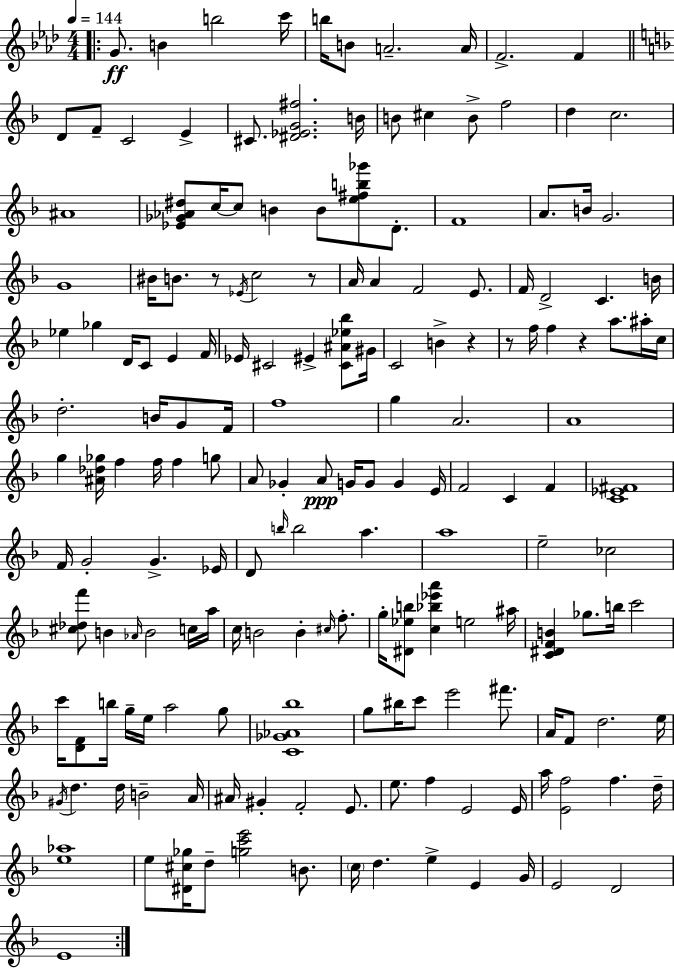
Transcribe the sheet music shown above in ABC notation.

X:1
T:
M:4/4
L:1/8
Q:1/4=144
K:Ab
|: !ff!G3/2 =B2 =b4 c'/2 | =b/2 =B !tenuto!=A6 =A/2 | !accent!F6 F2 ||
K:F
D !tenuto!F C4 !accent!E2 | ^C3/2 [^D_EG^f]6 =B/2 | =B ^c2 !accent!=B f4 | d2 c6 |
^A8 | [_E_G_A^d] c/2- c =B2 =B [=e^f=b_g'] .=D3/2 | F8 | A3/2 =B/2 G6 |
G8 | ^B/2 =B3/2 z {/_E/2} c4 z | A/2 A2 F4 E3/2 | F/2 !accent!D4 C3 =B/2 |
_e2 _g2 D/2 C =E2 F/2 | _E/2 ^C4 !accent!^E2 [^C^A_eb] ^G/2 | C4 !accent!=B2 z2 | z f/2 f2 z2 a3/2 .^a/2 c/2 |
.d6 =B/2 G F/2 | f8 | g2 A6 | A8 |
g2 [^A_d_g]/2 f2 f/2 f2 =g | A ._G2 !ppp!A =G/2 =G =G2 E/2 | F4 C2 F2 | [C_E^F]8 |
F/2 .G4 !accent!G3 _E/2 | D {=b/2} =b4 a3 | a8 | !tenuto!e4 _c4 |
[^c_df'] =B2 {_A/2} =B4 =c/2 =a/2 | c/2 =B4 .=B2 {^c/2} .f3/2 | .g/2 [^D_e=b] [c_b_e'a']2 =e4 ^a/2 | [C^DF=B]2 _g3/2 =b/2 c'4 |
c'/2 [DF] =b/2 !tenuto!g/2 e/2 a4 g | [C_G_Ab]8 | g ^b/2 c' e'4 ^f'3/2 | A/2 F d6 e/2 |
{/^G/2} d3 d/2 !tenuto!=B4 A/2 | ^A/2 .^G2 .F4 E3/2 | e3/2 f2 E4 E/2 | a/2 [Ef]4 f3 !tenuto!d/2 |
[e_a]8 | e [^D^c_g]/2 !tenuto!=d [=g=c'e']4 =B3/2 | c/2 d3 !accent!e2 E2 G/2 | E4 D4 |
E8 :|